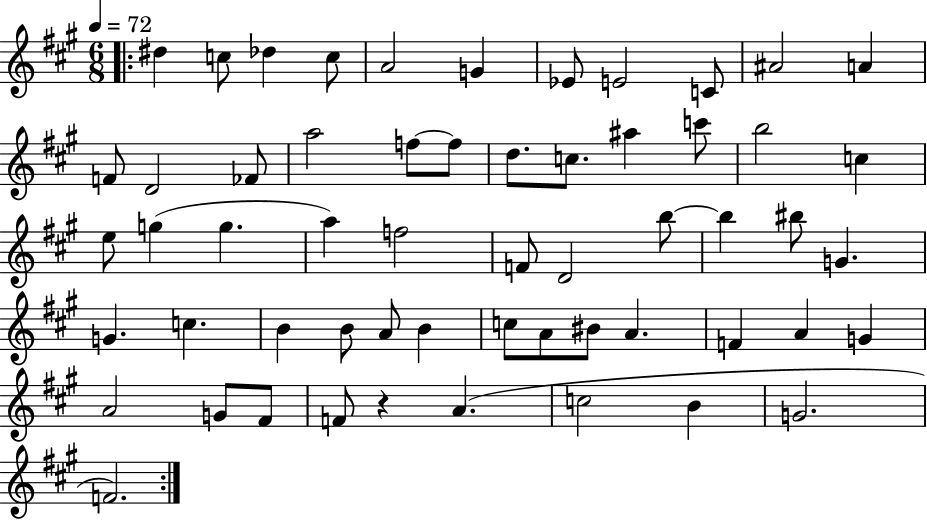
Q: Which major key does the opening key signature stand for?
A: A major